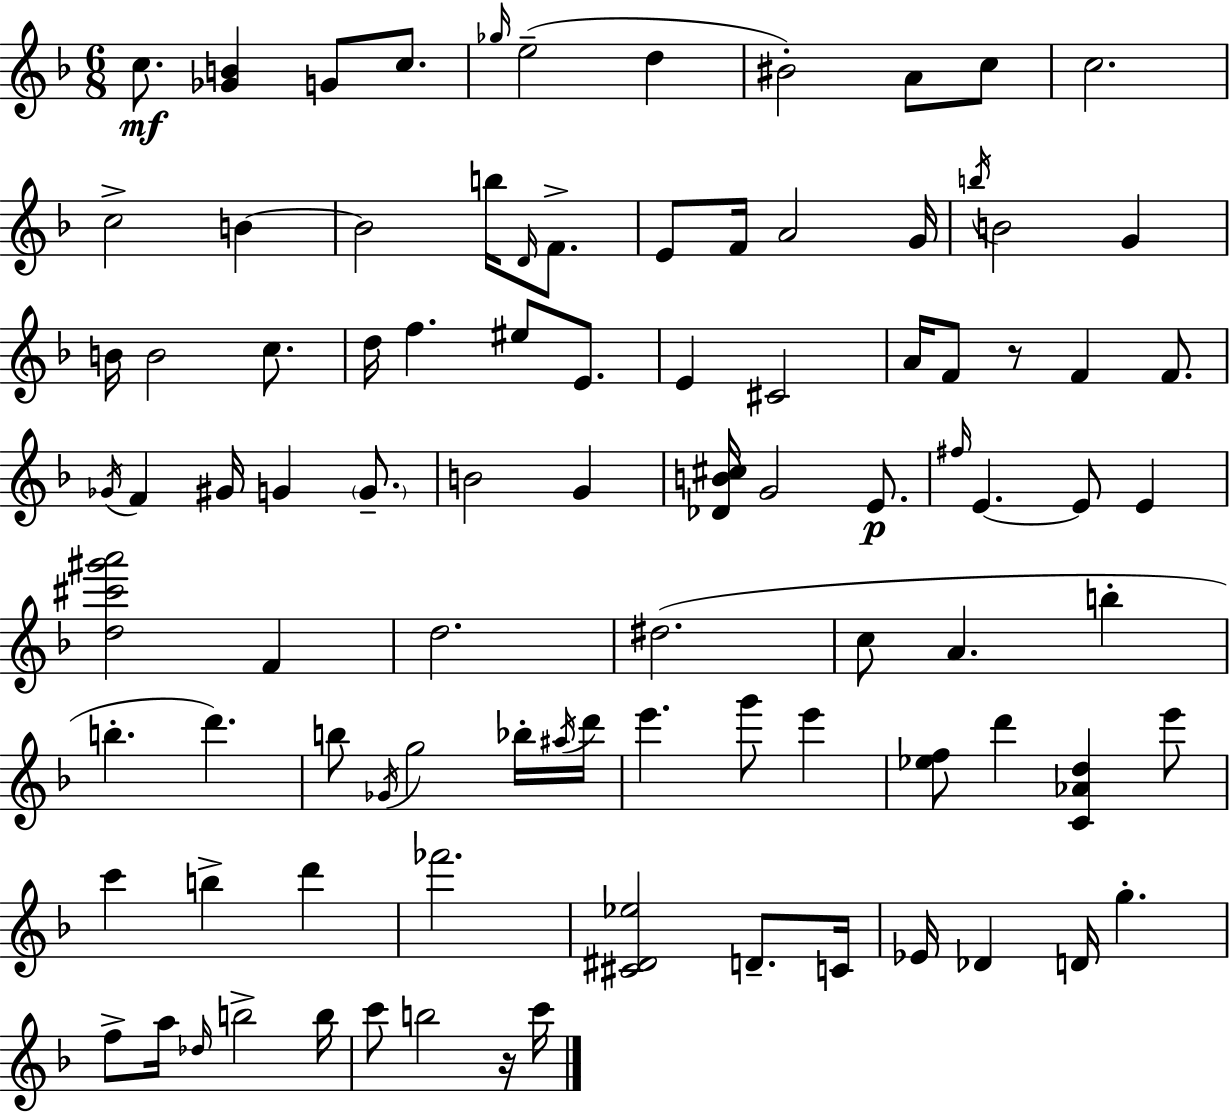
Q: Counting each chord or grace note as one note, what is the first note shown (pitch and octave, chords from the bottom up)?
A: C5